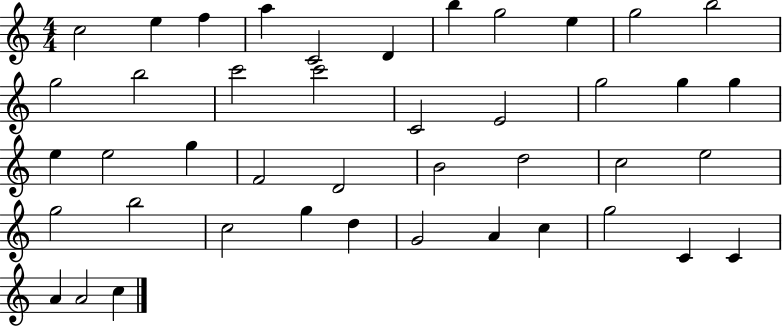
X:1
T:
M:4/4
L:1/8
K:C
c4 e2 f2 | a2 C4 D2 | b2 g4 e2 | g4 b4 |
g4 b4 | c'4 c'4 | C4 E4 | g4 g2 g2 |
e2 e4 g2 | F4 D4 | B4 d4 | c4 e4 |
g4 b4 | c4 g2 d2 | G4 A2 c2 | g4 C2 C2 |
A2 A4 c2 |]